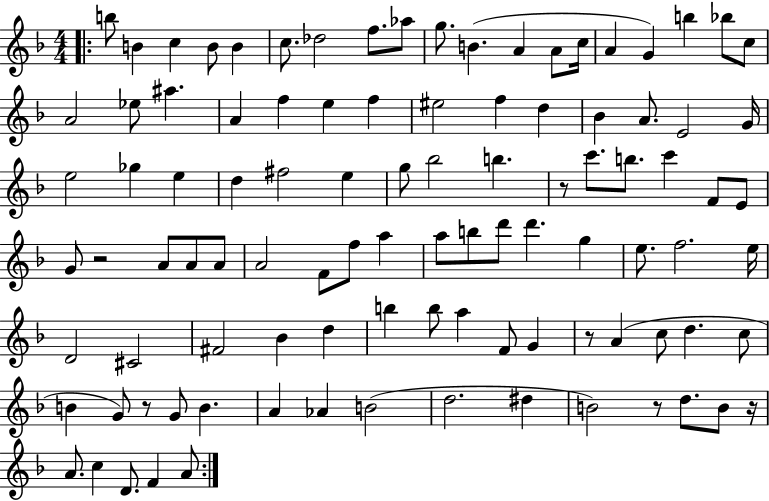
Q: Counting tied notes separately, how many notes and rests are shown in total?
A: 100